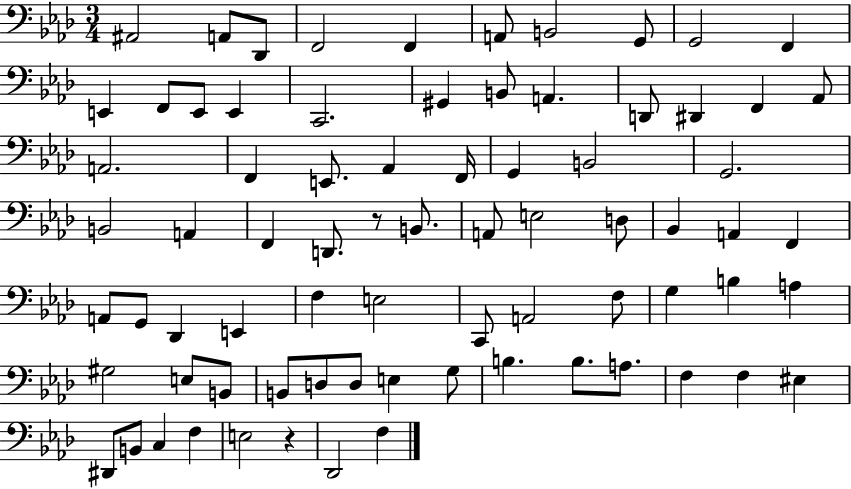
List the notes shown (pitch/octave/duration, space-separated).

A#2/h A2/e Db2/e F2/h F2/q A2/e B2/h G2/e G2/h F2/q E2/q F2/e E2/e E2/q C2/h. G#2/q B2/e A2/q. D2/e D#2/q F2/q Ab2/e A2/h. F2/q E2/e. Ab2/q F2/s G2/q B2/h G2/h. B2/h A2/q F2/q D2/e. R/e B2/e. A2/e E3/h D3/e Bb2/q A2/q F2/q A2/e G2/e Db2/q E2/q F3/q E3/h C2/e A2/h F3/e G3/q B3/q A3/q G#3/h E3/e B2/e B2/e D3/e D3/e E3/q G3/e B3/q. B3/e. A3/e. F3/q F3/q E#3/q D#2/e B2/e C3/q F3/q E3/h R/q Db2/h F3/q